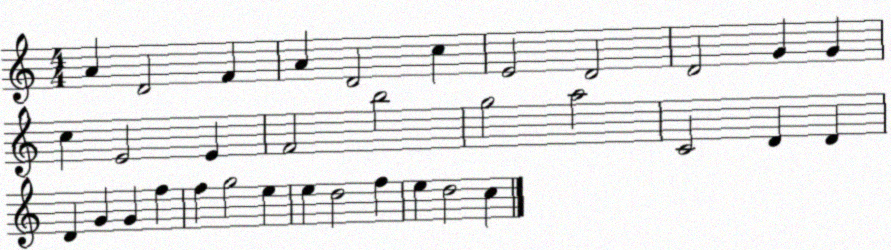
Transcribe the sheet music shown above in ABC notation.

X:1
T:
M:4/4
L:1/8
K:C
A2 D4 F2 | A2 D4 c2 | E4 D4 | D4 G2 G2 |
c2 E4 E2 | F4 b4 | g4 a4 | C4 D2 D2 |
D2 G2 G2 f2 | f2 g4 e2 | e2 d4 f2 | e2 d4 c2 |]